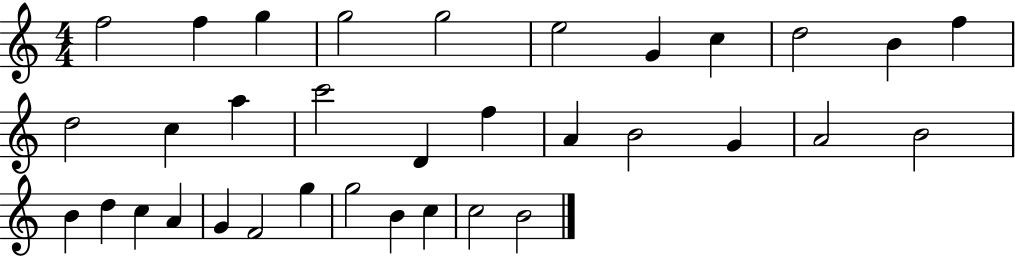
F5/h F5/q G5/q G5/h G5/h E5/h G4/q C5/q D5/h B4/q F5/q D5/h C5/q A5/q C6/h D4/q F5/q A4/q B4/h G4/q A4/h B4/h B4/q D5/q C5/q A4/q G4/q F4/h G5/q G5/h B4/q C5/q C5/h B4/h